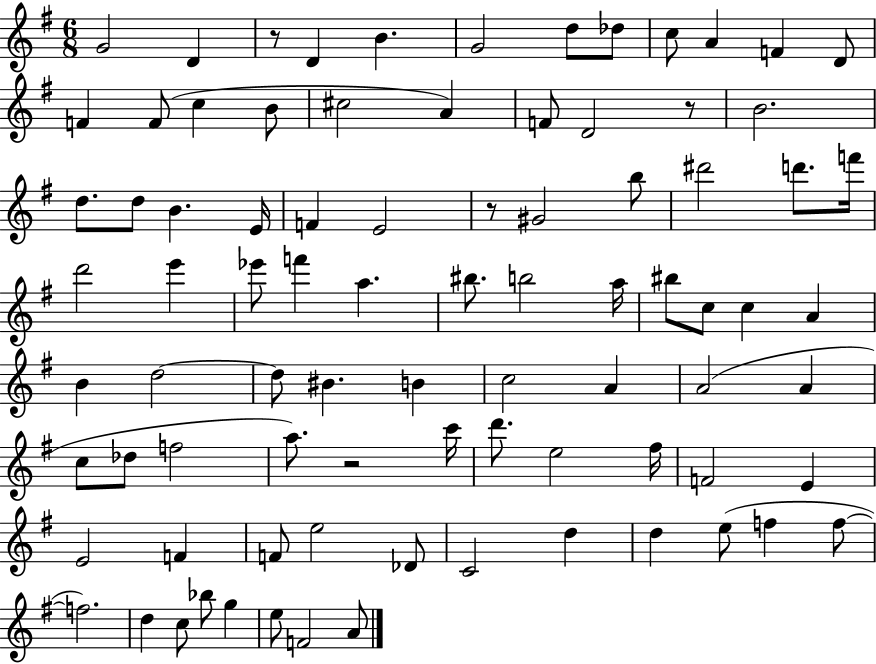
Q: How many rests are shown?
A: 4